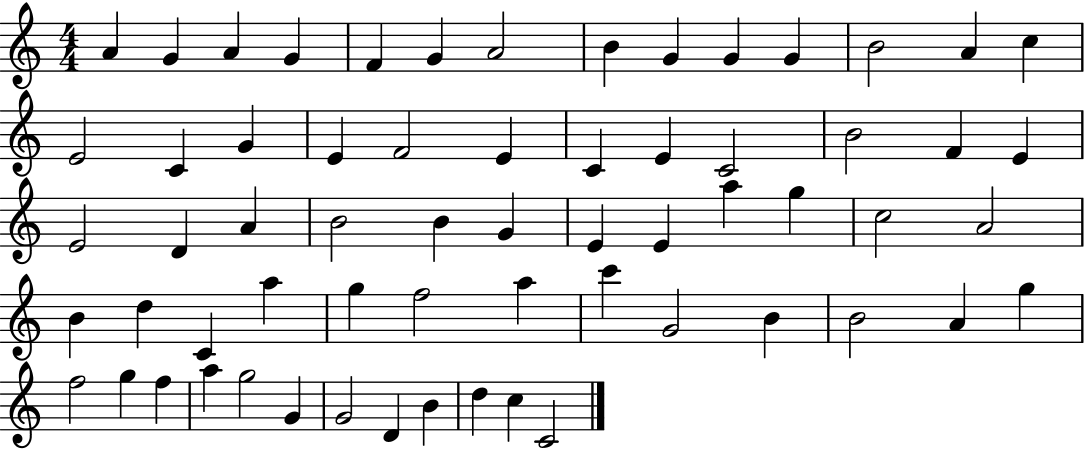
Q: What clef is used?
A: treble